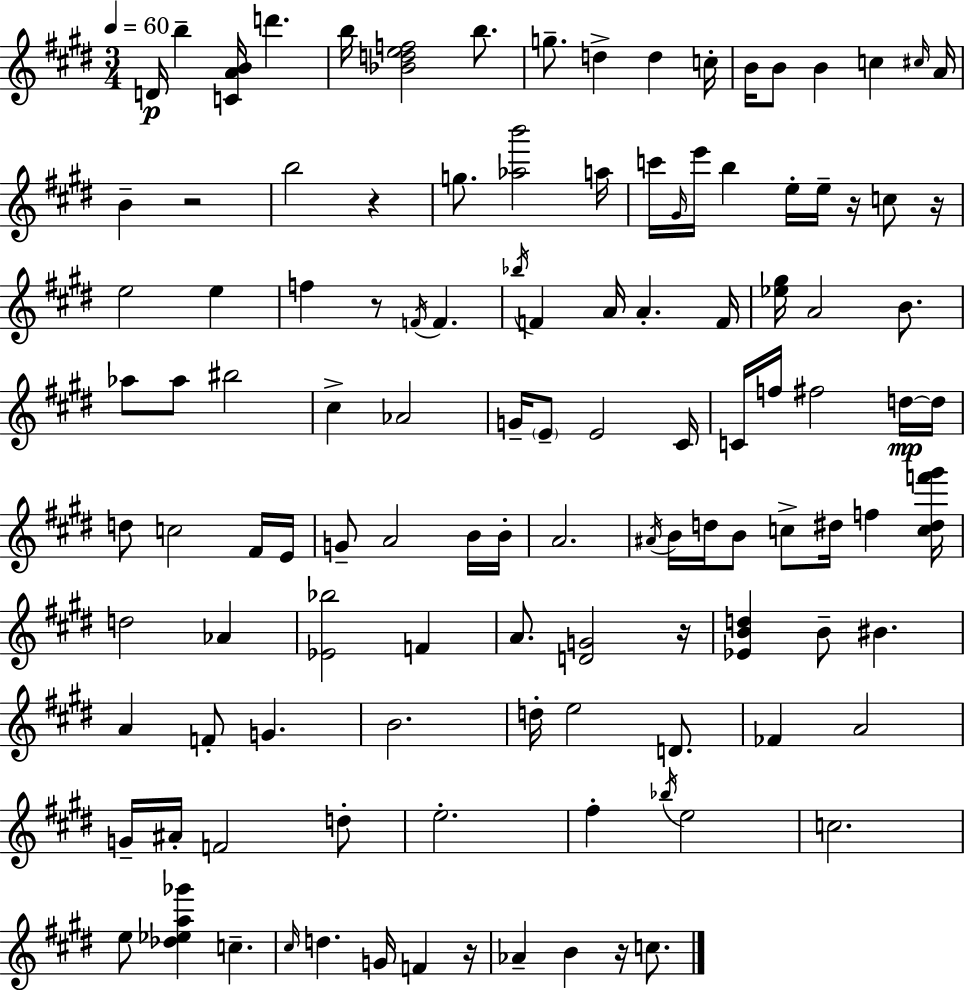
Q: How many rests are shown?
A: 8